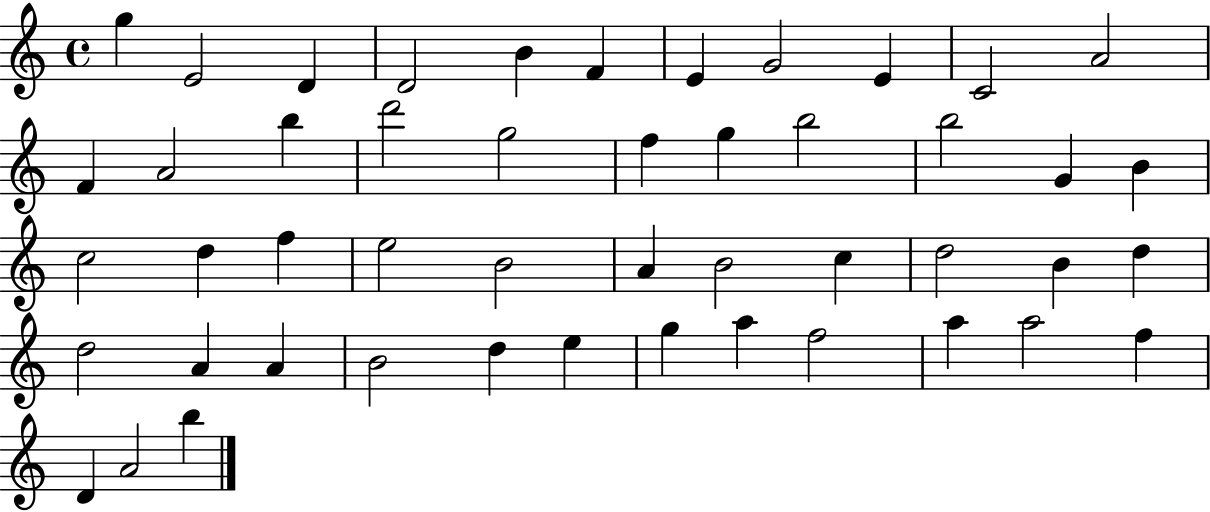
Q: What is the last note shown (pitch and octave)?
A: B5